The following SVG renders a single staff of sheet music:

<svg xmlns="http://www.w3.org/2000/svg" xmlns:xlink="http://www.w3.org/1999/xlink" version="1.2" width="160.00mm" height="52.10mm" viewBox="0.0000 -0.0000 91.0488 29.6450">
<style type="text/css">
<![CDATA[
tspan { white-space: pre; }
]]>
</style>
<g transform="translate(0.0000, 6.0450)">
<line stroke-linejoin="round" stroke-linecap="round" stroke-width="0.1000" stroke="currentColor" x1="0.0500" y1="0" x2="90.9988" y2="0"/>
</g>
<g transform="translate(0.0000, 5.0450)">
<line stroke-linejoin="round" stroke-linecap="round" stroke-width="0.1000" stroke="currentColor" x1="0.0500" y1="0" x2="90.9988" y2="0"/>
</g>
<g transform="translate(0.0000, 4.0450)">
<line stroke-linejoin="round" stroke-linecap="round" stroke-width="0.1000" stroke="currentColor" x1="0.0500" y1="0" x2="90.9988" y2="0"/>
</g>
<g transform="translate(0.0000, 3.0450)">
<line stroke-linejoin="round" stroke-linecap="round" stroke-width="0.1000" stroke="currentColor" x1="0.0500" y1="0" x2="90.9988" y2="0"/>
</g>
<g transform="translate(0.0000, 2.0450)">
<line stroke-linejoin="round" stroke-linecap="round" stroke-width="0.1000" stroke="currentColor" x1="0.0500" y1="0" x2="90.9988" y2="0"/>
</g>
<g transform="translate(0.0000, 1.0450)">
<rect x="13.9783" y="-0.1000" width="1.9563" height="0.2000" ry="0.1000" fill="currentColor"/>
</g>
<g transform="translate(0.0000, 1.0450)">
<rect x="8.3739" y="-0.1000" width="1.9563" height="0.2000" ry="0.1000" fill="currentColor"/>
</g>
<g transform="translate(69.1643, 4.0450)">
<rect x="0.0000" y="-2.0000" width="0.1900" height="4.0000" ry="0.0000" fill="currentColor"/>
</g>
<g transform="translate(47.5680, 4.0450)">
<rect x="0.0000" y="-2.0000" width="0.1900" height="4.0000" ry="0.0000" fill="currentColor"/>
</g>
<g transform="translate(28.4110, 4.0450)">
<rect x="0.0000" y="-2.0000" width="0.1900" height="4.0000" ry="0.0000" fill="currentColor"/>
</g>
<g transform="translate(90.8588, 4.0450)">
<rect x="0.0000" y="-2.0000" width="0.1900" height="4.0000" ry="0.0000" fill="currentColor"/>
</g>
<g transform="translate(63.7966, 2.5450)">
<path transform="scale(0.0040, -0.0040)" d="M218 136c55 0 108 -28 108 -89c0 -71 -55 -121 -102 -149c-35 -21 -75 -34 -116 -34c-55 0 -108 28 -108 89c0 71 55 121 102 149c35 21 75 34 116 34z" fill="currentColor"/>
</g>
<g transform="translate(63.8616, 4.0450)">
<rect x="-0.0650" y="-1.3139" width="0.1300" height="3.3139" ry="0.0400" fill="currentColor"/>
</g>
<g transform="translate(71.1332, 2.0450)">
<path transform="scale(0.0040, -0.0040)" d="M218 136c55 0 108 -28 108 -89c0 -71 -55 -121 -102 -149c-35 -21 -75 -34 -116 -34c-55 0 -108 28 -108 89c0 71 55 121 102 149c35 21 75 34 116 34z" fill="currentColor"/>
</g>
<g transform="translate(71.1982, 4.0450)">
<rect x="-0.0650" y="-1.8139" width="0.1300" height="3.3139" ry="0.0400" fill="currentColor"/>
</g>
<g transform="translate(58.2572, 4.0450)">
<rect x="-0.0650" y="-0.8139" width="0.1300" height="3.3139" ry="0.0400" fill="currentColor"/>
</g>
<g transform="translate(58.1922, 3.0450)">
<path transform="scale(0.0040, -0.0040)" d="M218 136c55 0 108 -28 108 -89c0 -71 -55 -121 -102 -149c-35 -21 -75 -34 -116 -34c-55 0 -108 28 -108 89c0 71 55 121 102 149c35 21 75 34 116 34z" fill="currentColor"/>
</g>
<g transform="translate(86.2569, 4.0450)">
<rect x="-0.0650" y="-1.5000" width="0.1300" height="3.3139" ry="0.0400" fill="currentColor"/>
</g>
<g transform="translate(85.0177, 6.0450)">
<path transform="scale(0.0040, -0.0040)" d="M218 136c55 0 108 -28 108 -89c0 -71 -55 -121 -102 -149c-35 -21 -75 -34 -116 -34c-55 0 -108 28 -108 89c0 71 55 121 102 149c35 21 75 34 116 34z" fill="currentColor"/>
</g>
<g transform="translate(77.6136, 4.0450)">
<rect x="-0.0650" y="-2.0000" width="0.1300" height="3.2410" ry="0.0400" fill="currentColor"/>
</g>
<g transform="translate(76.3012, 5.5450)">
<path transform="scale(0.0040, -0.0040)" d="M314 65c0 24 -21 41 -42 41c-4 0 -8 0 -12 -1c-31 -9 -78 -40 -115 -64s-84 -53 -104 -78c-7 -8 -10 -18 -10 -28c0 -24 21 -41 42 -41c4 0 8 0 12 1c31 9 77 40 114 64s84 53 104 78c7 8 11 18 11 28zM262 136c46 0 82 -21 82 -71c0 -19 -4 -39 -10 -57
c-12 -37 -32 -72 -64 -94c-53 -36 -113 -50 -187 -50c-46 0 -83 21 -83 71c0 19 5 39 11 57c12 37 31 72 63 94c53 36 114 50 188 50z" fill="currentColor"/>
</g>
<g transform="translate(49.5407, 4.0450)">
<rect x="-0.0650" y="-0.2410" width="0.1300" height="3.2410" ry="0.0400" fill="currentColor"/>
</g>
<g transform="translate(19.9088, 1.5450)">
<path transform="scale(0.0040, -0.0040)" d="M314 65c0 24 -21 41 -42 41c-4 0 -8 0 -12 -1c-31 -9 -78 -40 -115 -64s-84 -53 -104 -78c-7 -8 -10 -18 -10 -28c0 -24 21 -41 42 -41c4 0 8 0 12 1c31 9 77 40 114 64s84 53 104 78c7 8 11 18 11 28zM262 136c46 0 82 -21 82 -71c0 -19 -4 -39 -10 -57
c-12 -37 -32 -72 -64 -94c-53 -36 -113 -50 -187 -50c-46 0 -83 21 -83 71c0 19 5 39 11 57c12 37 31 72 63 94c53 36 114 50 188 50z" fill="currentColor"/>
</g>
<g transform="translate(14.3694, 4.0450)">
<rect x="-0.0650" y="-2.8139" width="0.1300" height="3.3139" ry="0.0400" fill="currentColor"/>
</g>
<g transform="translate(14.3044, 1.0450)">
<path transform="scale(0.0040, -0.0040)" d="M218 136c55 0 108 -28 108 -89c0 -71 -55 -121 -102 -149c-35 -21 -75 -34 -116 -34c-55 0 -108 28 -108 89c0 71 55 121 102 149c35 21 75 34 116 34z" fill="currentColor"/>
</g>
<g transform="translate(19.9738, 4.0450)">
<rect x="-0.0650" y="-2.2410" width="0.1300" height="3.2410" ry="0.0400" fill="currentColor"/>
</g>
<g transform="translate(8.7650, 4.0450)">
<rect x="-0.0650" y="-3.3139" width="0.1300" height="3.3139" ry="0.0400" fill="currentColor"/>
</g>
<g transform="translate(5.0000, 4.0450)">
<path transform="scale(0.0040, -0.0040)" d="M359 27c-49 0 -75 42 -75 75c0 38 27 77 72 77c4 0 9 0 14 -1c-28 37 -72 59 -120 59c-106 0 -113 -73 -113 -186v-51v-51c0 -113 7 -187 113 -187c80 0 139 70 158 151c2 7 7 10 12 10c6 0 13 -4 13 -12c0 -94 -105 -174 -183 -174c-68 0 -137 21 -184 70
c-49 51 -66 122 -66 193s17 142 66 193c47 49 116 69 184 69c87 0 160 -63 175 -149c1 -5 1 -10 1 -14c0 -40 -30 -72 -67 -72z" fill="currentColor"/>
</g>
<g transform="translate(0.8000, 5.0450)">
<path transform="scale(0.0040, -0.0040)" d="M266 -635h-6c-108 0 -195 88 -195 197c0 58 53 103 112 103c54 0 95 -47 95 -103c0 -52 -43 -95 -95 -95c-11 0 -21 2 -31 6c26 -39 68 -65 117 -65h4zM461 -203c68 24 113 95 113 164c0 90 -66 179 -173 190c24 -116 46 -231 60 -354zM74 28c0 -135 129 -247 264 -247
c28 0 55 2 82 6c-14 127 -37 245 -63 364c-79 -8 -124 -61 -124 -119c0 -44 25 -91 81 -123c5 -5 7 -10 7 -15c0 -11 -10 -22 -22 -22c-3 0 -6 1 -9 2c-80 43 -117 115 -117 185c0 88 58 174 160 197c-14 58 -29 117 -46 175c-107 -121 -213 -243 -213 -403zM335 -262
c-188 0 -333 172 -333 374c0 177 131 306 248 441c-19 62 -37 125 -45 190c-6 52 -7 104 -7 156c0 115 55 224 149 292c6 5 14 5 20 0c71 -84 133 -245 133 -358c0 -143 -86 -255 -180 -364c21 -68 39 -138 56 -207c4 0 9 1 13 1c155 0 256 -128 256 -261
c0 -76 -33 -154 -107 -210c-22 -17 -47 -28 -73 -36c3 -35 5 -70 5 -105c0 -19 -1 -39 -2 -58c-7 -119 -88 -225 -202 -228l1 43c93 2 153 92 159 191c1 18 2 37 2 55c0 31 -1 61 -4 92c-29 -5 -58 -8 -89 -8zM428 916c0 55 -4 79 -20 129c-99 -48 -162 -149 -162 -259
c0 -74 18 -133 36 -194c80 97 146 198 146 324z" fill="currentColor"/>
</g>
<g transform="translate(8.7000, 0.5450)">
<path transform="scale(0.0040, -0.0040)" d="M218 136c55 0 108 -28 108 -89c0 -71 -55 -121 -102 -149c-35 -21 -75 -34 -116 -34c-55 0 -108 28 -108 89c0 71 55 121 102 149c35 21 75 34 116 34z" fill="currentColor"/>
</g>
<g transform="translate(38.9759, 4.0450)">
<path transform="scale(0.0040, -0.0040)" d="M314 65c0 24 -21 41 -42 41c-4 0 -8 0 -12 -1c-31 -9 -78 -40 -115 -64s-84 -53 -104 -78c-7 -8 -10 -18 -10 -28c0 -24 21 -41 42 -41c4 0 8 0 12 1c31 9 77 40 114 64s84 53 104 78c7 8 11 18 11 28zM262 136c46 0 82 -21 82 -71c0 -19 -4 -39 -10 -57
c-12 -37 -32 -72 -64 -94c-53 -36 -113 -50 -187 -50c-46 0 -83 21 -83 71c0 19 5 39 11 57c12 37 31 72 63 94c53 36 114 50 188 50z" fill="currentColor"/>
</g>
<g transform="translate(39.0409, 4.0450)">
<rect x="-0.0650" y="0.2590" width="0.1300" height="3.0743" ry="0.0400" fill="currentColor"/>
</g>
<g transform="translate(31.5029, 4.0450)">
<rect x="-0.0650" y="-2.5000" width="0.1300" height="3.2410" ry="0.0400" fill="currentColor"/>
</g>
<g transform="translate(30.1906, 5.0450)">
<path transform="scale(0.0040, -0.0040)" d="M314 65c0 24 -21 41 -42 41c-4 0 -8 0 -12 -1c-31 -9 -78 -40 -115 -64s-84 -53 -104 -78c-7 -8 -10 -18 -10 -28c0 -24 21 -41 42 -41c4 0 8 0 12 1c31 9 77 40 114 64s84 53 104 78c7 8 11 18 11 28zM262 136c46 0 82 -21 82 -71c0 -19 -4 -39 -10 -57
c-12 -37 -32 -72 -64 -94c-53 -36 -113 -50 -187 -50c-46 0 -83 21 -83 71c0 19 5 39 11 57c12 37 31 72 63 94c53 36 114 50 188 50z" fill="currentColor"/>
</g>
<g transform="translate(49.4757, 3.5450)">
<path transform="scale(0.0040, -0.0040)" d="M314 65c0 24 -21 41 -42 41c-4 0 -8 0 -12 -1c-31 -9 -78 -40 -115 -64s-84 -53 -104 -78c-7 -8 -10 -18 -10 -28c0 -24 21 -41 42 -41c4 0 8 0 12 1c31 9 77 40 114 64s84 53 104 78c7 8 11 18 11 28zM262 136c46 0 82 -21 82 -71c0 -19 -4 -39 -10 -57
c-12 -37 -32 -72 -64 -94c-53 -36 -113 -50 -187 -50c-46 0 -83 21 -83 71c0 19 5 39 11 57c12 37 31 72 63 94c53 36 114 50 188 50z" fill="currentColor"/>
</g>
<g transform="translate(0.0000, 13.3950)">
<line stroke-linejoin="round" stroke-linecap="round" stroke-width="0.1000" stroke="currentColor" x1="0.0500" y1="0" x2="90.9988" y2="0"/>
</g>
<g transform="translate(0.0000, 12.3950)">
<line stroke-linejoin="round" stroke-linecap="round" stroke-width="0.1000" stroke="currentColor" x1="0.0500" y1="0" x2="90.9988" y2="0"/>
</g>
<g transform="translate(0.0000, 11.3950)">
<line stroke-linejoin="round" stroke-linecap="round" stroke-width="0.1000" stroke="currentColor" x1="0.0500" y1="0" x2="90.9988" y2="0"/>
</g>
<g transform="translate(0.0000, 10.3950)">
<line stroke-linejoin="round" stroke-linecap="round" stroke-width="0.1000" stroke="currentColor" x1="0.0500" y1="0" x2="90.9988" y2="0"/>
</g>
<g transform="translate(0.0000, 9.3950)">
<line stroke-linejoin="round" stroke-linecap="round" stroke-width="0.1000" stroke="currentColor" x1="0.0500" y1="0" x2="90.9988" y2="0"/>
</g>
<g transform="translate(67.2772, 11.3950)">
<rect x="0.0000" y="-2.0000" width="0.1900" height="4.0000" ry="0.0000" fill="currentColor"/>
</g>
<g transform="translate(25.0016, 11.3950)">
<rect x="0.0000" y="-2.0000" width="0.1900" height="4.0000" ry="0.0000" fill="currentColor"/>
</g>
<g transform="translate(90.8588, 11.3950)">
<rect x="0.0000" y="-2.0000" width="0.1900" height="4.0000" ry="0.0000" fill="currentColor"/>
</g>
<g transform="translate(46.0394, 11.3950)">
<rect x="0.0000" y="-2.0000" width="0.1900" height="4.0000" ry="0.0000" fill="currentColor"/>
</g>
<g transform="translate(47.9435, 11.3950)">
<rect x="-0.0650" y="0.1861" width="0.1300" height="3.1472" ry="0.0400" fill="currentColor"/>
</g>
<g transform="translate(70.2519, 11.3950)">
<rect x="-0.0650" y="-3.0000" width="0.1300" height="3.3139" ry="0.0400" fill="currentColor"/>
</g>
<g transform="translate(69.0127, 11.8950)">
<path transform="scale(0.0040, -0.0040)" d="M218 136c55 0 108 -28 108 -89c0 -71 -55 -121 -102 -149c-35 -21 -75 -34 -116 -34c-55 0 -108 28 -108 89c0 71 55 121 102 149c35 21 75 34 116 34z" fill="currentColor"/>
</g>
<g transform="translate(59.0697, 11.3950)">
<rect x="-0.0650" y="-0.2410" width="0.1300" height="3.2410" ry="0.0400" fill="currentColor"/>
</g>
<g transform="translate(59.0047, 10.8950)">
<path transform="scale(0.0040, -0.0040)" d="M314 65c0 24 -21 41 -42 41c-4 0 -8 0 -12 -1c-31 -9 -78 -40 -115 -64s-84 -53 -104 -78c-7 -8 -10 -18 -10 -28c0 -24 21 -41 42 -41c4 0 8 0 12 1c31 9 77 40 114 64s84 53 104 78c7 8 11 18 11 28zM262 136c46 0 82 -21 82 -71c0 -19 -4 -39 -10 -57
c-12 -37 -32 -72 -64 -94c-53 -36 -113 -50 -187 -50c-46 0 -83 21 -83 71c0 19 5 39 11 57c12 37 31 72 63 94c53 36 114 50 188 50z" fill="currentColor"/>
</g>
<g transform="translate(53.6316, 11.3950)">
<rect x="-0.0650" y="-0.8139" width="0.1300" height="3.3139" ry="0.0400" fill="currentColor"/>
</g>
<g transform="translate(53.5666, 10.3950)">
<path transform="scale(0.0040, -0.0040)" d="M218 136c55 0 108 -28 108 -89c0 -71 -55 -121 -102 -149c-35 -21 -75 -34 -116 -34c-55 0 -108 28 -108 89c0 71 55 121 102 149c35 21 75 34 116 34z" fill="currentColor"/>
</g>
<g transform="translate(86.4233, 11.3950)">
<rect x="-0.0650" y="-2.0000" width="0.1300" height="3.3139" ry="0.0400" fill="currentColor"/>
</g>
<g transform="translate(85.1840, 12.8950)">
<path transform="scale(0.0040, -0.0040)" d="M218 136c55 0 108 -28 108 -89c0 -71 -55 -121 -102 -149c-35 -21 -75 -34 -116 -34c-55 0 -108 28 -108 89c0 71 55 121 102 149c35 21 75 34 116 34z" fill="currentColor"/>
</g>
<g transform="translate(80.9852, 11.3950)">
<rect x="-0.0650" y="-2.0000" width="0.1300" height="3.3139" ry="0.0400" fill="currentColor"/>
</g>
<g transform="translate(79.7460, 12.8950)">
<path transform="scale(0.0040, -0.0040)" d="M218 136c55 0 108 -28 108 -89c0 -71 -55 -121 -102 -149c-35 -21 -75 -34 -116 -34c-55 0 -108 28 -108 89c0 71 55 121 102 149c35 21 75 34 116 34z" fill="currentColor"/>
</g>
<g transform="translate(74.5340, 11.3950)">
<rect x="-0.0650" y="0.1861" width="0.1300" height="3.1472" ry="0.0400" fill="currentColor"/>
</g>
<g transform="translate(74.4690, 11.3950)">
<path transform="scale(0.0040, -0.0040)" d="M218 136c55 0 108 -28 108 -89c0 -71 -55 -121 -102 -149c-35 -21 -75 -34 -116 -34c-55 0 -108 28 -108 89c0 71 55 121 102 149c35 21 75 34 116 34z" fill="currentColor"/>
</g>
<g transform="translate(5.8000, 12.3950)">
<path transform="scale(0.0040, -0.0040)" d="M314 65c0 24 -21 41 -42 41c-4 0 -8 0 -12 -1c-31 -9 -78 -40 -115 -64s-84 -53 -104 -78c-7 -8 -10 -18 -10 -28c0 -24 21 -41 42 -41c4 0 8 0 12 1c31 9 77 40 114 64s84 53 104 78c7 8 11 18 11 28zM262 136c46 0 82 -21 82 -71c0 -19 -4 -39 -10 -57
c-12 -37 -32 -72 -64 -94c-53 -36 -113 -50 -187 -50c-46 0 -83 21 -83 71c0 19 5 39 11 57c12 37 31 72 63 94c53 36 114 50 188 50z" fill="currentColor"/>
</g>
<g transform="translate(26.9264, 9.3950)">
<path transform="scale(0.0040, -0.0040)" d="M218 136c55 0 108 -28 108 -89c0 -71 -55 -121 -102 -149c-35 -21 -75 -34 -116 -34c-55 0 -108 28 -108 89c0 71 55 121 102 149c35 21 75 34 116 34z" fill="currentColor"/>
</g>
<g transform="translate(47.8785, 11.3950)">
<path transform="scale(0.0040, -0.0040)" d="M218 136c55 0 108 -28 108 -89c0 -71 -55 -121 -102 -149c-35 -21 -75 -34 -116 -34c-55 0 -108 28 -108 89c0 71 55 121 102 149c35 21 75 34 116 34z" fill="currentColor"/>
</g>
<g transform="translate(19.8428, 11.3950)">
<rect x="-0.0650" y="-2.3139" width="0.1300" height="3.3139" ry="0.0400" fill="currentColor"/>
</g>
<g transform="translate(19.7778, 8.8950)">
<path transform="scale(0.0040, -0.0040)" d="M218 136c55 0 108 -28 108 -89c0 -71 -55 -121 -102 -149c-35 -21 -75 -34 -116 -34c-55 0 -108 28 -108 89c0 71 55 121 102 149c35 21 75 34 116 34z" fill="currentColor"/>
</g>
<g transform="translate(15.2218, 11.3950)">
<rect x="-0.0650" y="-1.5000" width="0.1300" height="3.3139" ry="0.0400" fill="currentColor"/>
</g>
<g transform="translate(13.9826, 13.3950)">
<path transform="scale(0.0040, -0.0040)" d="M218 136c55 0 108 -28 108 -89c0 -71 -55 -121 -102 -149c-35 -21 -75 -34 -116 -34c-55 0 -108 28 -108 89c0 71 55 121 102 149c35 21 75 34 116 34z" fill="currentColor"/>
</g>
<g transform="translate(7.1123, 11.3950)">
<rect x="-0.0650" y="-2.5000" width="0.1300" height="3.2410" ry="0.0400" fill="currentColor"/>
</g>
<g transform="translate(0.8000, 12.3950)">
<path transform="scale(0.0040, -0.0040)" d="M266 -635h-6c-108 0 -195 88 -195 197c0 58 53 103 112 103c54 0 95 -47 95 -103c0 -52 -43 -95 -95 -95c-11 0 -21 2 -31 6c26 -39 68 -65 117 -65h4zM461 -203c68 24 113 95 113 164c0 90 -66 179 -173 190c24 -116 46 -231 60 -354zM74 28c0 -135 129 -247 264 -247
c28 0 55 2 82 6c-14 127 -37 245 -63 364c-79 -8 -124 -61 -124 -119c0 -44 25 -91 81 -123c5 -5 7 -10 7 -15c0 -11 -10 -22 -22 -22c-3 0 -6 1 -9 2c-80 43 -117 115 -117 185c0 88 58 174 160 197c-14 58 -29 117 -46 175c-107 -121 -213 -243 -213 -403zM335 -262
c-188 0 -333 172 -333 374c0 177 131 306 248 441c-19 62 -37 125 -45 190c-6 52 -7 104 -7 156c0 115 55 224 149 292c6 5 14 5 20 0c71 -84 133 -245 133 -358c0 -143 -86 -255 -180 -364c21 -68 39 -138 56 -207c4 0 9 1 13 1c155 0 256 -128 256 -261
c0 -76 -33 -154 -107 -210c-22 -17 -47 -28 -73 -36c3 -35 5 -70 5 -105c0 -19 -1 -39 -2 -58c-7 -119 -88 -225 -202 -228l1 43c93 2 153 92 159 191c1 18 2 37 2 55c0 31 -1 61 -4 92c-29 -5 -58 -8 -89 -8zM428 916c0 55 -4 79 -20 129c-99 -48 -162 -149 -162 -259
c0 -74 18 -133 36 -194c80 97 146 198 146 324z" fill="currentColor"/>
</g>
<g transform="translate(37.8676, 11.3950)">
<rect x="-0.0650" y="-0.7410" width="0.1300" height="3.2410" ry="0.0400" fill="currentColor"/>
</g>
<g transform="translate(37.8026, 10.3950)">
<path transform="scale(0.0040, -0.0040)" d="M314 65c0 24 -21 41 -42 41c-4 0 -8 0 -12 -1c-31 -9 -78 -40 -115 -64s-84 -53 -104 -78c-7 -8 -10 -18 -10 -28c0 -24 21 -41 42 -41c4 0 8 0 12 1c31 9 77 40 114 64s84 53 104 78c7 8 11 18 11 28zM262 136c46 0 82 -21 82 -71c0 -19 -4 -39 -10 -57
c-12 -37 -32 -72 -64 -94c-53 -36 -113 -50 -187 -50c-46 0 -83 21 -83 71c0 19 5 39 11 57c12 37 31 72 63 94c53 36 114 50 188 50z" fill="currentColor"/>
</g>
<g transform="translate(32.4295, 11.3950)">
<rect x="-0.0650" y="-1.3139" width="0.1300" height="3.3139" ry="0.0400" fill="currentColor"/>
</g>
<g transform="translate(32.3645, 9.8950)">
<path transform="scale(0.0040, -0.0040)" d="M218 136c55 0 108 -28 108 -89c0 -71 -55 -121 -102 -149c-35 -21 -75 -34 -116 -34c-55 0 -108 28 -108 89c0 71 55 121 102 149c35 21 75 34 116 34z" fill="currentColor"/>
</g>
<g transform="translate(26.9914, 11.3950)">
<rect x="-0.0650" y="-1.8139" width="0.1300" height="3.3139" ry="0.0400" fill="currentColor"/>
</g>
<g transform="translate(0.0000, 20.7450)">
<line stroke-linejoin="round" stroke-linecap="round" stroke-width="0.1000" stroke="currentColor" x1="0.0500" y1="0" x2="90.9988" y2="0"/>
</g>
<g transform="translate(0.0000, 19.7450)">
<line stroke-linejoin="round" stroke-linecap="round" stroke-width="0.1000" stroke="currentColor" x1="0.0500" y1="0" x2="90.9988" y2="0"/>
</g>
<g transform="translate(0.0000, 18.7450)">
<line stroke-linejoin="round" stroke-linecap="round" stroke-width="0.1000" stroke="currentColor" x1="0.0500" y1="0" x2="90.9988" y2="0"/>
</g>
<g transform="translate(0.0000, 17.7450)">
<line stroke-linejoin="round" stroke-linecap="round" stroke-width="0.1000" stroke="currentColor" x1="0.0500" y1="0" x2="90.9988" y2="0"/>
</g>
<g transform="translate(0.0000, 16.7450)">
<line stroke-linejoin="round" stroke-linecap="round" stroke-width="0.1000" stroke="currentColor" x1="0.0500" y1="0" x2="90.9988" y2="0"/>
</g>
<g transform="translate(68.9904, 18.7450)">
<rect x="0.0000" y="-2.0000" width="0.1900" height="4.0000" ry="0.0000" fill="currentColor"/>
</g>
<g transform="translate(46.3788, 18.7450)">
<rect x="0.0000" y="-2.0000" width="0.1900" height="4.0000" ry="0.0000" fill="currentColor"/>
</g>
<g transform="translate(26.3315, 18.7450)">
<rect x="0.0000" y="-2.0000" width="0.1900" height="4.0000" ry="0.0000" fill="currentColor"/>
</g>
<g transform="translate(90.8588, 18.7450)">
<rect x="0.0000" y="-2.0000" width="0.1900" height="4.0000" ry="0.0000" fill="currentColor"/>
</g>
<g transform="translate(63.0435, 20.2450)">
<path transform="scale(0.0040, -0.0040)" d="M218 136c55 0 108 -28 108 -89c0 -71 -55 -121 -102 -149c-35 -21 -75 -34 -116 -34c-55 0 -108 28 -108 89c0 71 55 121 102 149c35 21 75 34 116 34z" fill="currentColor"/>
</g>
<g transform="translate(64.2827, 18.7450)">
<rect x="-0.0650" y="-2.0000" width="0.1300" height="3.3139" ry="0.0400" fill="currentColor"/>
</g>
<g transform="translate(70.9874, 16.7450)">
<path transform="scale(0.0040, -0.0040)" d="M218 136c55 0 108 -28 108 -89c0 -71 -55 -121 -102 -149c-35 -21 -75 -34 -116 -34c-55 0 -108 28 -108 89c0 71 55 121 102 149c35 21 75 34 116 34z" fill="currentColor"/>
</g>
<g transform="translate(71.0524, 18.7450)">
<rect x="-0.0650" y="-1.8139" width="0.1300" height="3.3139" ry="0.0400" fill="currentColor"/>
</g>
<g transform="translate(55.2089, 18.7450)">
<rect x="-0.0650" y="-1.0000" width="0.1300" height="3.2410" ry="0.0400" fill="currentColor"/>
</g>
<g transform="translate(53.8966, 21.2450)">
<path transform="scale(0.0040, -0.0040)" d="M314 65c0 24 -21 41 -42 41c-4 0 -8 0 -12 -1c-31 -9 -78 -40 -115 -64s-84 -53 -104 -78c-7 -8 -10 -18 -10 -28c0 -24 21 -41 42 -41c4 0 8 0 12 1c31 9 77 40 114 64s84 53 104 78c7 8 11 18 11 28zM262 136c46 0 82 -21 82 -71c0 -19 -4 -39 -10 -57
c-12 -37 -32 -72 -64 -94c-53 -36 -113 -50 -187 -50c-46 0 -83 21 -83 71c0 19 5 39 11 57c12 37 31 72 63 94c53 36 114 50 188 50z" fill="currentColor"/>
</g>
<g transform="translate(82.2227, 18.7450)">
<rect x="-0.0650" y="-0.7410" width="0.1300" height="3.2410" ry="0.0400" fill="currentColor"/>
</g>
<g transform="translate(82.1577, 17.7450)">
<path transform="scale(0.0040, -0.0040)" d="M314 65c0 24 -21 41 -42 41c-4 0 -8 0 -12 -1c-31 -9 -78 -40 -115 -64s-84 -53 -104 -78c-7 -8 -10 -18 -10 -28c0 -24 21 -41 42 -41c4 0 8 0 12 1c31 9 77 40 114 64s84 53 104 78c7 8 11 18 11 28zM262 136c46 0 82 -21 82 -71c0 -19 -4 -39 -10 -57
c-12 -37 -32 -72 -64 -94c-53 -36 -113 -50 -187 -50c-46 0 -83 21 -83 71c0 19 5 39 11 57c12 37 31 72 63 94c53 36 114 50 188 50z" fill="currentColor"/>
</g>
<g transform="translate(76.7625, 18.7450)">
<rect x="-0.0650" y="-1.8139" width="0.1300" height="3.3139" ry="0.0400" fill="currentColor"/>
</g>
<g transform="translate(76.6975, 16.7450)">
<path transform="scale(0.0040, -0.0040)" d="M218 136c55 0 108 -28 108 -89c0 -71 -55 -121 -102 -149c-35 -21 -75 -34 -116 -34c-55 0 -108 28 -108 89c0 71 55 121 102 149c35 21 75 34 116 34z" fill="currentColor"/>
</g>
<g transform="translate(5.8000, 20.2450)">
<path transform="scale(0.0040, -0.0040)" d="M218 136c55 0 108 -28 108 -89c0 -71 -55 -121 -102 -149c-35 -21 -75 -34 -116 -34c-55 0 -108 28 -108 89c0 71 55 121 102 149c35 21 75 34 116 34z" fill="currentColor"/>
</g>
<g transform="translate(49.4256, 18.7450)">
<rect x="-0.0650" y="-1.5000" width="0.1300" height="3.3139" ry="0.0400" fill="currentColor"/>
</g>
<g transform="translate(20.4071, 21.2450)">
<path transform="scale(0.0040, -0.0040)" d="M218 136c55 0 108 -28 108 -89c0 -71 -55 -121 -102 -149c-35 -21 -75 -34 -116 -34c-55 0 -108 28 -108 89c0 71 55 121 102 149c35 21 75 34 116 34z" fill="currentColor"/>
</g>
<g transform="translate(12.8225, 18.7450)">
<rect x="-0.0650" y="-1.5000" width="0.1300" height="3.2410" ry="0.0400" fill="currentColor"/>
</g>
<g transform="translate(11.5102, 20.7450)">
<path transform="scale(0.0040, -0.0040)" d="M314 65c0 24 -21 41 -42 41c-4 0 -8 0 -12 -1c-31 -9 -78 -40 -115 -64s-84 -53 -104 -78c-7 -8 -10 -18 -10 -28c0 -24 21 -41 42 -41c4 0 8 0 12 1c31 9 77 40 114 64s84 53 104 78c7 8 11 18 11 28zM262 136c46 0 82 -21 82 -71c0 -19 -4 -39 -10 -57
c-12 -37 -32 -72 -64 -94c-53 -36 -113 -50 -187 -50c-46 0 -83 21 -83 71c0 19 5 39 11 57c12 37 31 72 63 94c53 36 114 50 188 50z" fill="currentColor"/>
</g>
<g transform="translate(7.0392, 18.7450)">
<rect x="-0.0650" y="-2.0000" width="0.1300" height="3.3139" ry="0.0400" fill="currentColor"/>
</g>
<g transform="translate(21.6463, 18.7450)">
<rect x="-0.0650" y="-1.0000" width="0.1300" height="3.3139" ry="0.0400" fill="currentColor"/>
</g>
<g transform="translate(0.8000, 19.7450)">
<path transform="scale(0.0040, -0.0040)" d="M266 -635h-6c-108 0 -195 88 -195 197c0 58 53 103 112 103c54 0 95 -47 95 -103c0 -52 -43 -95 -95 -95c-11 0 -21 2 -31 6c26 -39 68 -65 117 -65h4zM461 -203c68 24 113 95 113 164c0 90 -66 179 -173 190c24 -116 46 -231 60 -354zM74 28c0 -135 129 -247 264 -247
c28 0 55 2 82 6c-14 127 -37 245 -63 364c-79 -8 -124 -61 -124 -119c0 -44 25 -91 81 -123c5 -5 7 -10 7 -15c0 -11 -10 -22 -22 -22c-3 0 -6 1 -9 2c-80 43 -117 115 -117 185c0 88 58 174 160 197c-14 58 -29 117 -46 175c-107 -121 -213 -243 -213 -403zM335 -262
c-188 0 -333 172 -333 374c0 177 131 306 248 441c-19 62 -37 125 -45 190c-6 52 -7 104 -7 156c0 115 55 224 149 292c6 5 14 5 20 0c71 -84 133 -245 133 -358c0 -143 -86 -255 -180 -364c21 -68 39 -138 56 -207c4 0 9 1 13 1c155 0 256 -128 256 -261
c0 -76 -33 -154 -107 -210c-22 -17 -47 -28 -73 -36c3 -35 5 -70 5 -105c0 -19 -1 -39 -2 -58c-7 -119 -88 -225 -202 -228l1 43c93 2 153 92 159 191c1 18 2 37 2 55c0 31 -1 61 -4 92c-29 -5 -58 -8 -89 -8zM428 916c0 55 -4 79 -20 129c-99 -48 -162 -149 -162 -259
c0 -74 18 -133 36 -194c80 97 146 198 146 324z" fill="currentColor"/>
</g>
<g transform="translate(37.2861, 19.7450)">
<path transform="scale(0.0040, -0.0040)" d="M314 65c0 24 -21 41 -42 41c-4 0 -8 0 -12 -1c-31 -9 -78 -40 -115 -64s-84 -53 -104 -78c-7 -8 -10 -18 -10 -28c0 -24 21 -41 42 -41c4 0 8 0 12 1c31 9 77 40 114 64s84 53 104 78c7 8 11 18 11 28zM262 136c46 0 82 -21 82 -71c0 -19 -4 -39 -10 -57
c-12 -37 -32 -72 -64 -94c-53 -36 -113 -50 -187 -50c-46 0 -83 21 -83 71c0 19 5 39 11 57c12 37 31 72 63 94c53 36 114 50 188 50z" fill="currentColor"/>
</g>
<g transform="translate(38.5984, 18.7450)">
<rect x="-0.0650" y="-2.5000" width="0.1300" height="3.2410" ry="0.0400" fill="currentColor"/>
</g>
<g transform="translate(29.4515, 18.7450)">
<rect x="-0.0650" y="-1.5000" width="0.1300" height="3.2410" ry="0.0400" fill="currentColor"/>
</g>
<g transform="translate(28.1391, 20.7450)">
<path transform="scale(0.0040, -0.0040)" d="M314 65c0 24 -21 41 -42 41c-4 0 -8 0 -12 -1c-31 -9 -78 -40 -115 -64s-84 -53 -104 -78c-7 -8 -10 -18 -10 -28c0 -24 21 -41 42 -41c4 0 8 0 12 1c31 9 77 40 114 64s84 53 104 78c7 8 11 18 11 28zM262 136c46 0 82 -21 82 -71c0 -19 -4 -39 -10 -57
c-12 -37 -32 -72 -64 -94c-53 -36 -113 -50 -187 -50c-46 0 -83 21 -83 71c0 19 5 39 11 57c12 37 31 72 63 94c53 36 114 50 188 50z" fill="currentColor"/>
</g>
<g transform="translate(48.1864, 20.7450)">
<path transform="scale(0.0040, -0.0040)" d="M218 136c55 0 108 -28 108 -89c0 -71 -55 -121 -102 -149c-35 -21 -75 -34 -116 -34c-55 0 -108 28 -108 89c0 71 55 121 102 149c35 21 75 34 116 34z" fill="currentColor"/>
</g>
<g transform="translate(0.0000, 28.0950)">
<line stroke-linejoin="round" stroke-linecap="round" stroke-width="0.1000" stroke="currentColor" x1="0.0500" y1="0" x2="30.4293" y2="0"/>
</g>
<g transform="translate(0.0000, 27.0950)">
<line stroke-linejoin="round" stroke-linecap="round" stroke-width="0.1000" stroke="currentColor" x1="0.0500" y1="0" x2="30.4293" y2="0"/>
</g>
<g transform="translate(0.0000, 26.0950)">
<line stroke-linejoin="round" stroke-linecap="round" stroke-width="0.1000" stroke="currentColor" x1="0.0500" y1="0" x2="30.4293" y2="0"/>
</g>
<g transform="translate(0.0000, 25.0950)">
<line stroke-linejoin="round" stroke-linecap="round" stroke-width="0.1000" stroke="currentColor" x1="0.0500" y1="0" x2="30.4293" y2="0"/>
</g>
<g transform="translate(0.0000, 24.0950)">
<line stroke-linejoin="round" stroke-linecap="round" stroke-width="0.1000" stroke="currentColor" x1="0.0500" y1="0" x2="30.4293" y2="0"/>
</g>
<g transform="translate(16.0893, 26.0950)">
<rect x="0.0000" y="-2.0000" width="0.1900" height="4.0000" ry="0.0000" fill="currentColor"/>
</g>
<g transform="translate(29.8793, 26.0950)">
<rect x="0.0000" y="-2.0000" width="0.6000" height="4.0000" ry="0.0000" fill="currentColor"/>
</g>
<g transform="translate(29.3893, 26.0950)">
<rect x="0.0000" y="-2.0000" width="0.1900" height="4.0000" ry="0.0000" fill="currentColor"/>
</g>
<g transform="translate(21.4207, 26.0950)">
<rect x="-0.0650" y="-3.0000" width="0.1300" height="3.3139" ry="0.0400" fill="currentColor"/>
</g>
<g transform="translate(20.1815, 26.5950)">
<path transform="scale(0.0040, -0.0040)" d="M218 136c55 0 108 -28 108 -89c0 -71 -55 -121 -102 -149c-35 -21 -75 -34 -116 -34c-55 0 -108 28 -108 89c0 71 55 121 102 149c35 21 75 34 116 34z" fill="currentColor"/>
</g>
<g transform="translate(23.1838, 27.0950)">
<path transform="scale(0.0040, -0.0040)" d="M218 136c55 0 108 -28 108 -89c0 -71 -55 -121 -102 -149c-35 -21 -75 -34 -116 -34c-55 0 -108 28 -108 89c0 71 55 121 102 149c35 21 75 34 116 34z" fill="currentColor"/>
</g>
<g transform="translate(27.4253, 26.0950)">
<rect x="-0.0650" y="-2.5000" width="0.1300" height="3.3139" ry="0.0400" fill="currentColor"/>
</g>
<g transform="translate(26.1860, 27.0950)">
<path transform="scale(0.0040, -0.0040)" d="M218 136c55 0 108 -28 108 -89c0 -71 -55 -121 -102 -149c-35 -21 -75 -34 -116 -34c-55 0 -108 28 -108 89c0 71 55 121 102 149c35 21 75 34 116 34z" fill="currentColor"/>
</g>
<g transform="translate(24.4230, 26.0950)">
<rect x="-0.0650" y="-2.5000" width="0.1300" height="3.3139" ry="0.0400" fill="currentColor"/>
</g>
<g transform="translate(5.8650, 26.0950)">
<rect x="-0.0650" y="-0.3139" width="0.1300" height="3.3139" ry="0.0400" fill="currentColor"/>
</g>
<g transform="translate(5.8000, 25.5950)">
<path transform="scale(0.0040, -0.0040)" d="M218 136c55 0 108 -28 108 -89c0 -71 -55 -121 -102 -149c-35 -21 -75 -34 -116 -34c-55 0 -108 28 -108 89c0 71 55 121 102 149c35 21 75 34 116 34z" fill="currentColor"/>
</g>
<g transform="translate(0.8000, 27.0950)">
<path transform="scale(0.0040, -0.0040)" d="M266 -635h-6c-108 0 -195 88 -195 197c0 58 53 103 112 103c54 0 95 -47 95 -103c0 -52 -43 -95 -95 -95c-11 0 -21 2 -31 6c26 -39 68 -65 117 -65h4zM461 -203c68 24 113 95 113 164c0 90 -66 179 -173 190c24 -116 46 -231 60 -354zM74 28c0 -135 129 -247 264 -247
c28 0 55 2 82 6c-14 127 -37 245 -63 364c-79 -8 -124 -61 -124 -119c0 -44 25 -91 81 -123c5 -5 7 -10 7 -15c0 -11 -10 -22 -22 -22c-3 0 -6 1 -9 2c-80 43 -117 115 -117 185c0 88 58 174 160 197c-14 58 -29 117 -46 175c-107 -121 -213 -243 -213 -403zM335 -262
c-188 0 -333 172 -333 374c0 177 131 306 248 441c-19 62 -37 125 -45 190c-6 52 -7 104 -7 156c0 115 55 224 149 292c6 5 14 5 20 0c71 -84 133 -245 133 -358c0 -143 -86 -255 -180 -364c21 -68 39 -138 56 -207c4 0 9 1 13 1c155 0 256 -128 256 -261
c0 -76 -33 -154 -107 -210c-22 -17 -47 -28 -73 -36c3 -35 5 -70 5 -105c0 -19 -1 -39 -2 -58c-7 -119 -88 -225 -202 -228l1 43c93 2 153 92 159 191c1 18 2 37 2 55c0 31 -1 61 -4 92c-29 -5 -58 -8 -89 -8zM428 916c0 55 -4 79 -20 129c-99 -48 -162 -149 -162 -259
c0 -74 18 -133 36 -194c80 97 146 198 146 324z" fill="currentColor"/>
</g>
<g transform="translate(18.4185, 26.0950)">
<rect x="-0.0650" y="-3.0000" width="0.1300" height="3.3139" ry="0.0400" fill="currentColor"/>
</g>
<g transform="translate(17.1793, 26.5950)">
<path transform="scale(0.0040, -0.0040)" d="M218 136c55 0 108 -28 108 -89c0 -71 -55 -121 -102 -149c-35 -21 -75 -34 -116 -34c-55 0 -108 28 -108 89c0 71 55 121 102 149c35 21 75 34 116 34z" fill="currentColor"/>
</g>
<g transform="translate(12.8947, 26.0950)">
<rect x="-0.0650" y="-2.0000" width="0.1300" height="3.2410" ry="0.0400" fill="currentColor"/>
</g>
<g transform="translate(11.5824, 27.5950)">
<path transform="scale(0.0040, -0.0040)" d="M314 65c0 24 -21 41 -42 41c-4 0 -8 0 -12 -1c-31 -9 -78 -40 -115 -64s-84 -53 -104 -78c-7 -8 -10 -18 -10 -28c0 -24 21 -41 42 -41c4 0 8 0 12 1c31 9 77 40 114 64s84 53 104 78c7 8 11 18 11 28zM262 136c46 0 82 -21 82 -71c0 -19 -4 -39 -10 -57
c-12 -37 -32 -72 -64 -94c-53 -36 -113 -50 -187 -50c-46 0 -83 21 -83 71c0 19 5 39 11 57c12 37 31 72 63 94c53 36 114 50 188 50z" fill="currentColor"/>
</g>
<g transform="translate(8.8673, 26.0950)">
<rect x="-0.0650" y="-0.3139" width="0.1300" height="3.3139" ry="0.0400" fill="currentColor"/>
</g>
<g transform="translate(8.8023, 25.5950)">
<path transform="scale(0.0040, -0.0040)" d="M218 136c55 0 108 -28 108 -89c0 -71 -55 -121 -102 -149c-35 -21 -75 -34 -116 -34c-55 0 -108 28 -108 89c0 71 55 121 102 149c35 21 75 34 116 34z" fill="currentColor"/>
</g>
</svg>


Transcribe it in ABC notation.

X:1
T:
M:C
L:1/8
K:C
b2 a2 g4 | G4 B4 | c4 d2 e2 | f2 F4 E2 |
G4 E2 g2 | f2 e2 d4 | B2 d2 c4 | A2 B2 F2 F2 |
F2 E4 D2 | E4 G4 | E2 D4 F2 | f2 f2 d4 |
c2 c2 F4 | A2 A2 G2 G2 |]